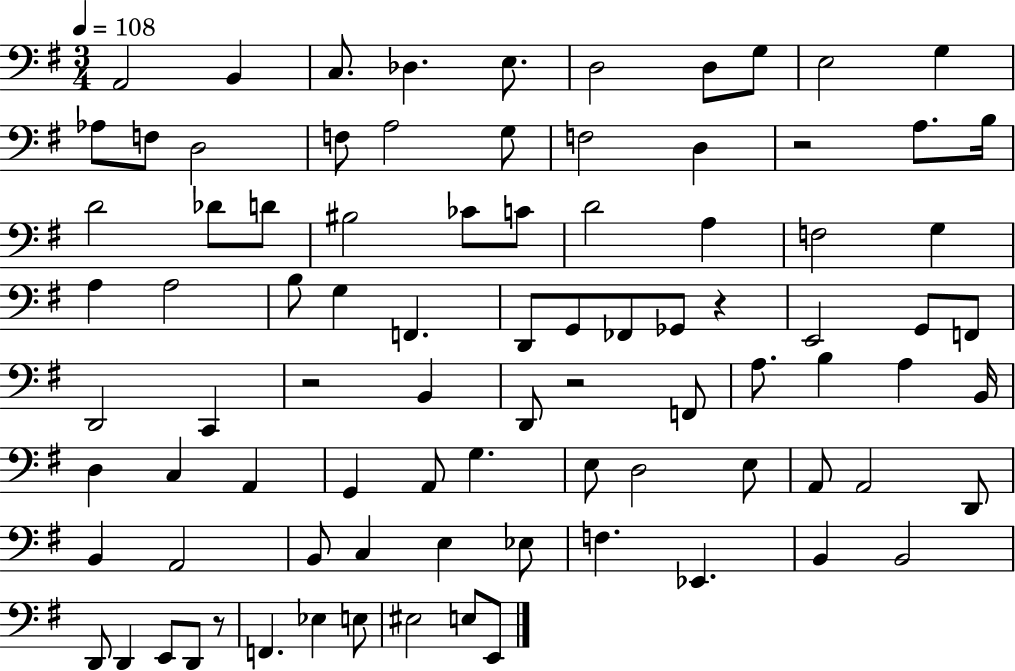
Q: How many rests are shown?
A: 5